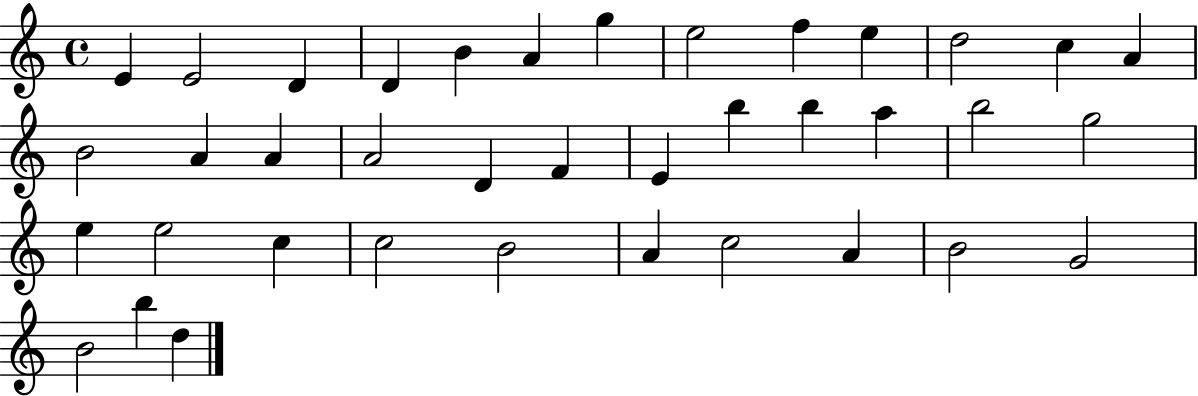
E4/q E4/h D4/q D4/q B4/q A4/q G5/q E5/h F5/q E5/q D5/h C5/q A4/q B4/h A4/q A4/q A4/h D4/q F4/q E4/q B5/q B5/q A5/q B5/h G5/h E5/q E5/h C5/q C5/h B4/h A4/q C5/h A4/q B4/h G4/h B4/h B5/q D5/q